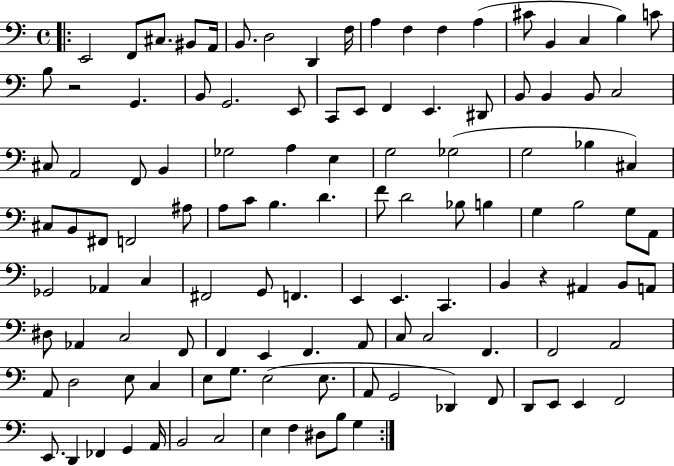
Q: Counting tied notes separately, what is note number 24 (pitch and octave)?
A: C2